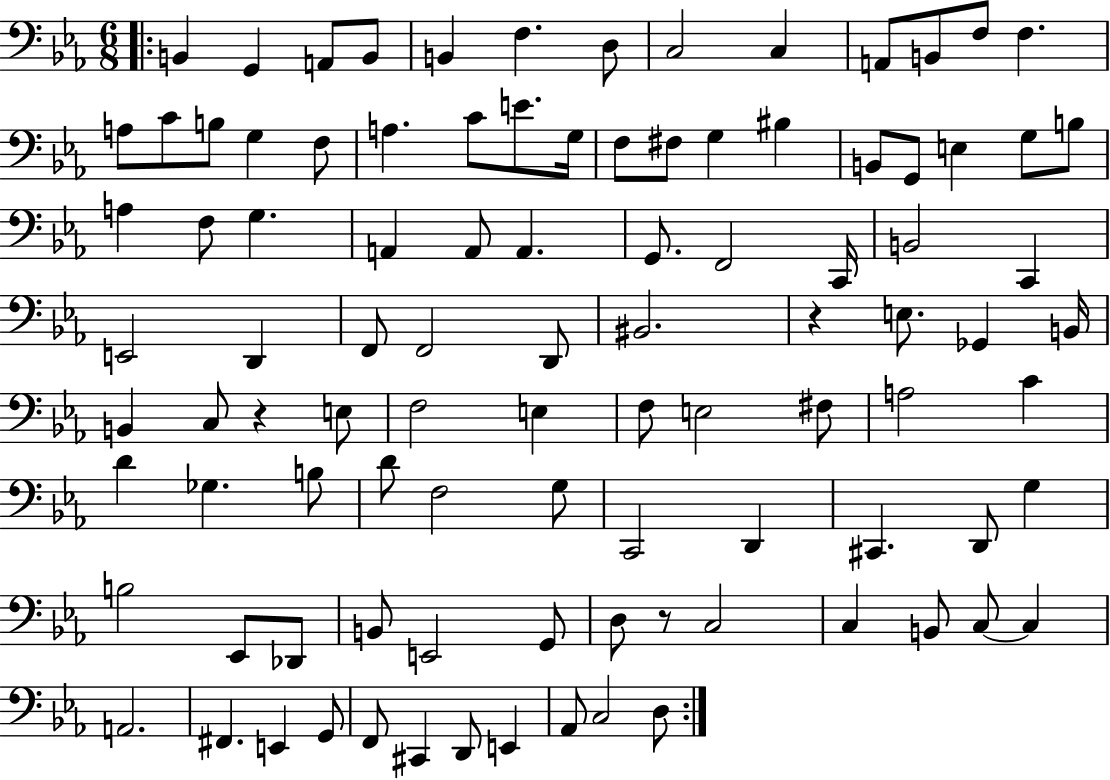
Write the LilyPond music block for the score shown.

{
  \clef bass
  \numericTimeSignature
  \time 6/8
  \key ees \major
  \repeat volta 2 { \bar ".|:" b,4 g,4 a,8 b,8 | b,4 f4. d8 | c2 c4 | a,8 b,8 f8 f4. | \break a8 c'8 b8 g4 f8 | a4. c'8 e'8. g16 | f8 fis8 g4 bis4 | b,8 g,8 e4 g8 b8 | \break a4 f8 g4. | a,4 a,8 a,4. | g,8. f,2 c,16 | b,2 c,4 | \break e,2 d,4 | f,8 f,2 d,8 | bis,2. | r4 e8. ges,4 b,16 | \break b,4 c8 r4 e8 | f2 e4 | f8 e2 fis8 | a2 c'4 | \break d'4 ges4. b8 | d'8 f2 g8 | c,2 d,4 | cis,4. d,8 g4 | \break b2 ees,8 des,8 | b,8 e,2 g,8 | d8 r8 c2 | c4 b,8 c8~ c4 | \break a,2. | fis,4. e,4 g,8 | f,8 cis,4 d,8 e,4 | aes,8 c2 d8 | \break }
}